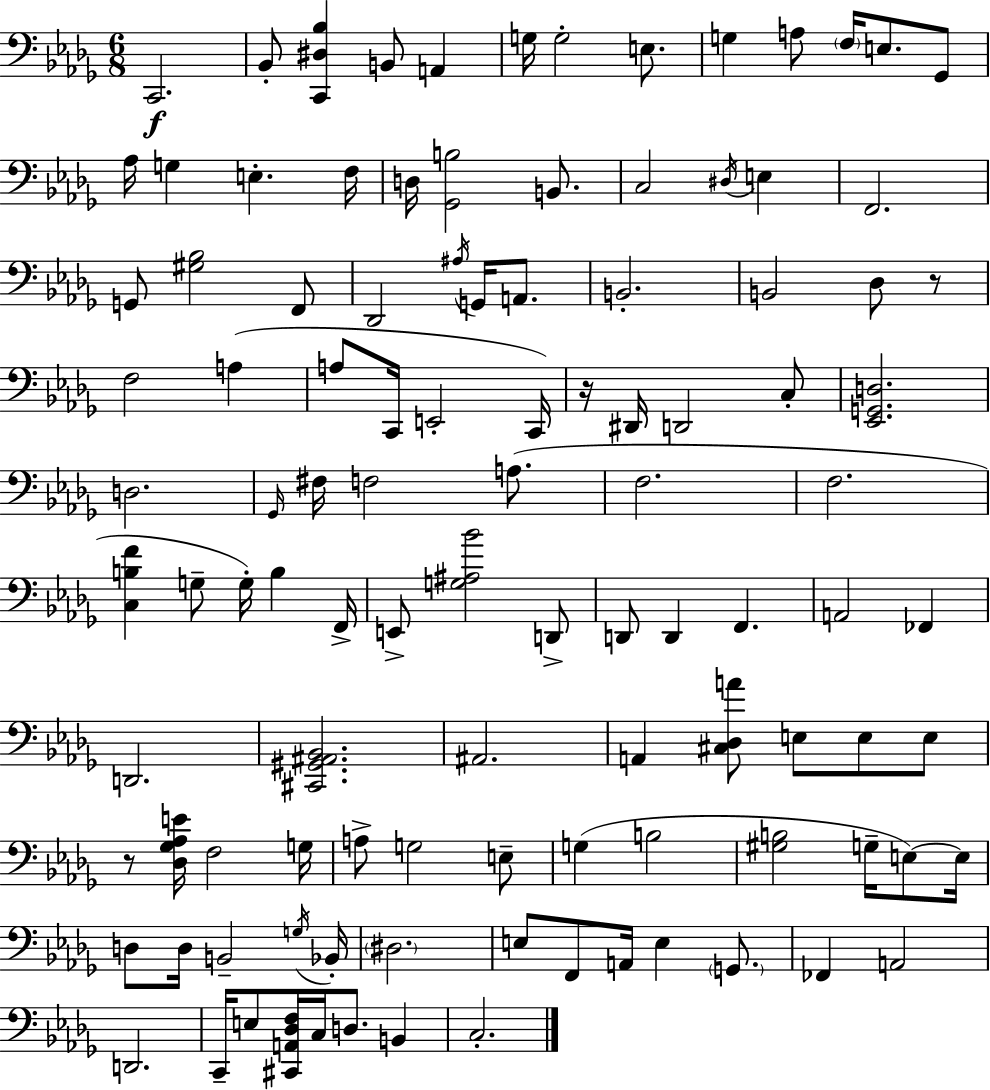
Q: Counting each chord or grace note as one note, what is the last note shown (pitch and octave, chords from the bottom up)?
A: C3